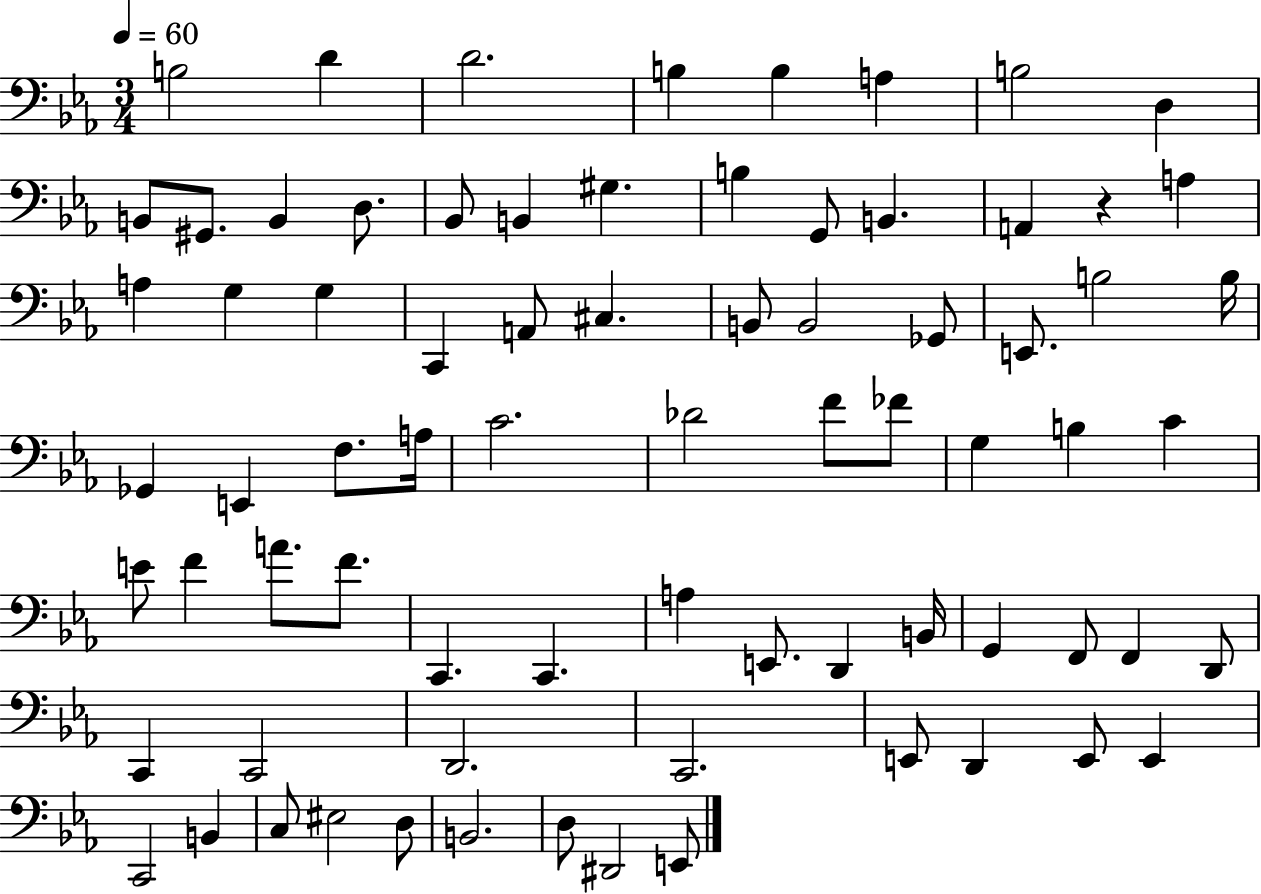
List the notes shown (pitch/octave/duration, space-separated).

B3/h D4/q D4/h. B3/q B3/q A3/q B3/h D3/q B2/e G#2/e. B2/q D3/e. Bb2/e B2/q G#3/q. B3/q G2/e B2/q. A2/q R/q A3/q A3/q G3/q G3/q C2/q A2/e C#3/q. B2/e B2/h Gb2/e E2/e. B3/h B3/s Gb2/q E2/q F3/e. A3/s C4/h. Db4/h F4/e Fb4/e G3/q B3/q C4/q E4/e F4/q A4/e. F4/e. C2/q. C2/q. A3/q E2/e. D2/q B2/s G2/q F2/e F2/q D2/e C2/q C2/h D2/h. C2/h. E2/e D2/q E2/e E2/q C2/h B2/q C3/e E#3/h D3/e B2/h. D3/e D#2/h E2/e